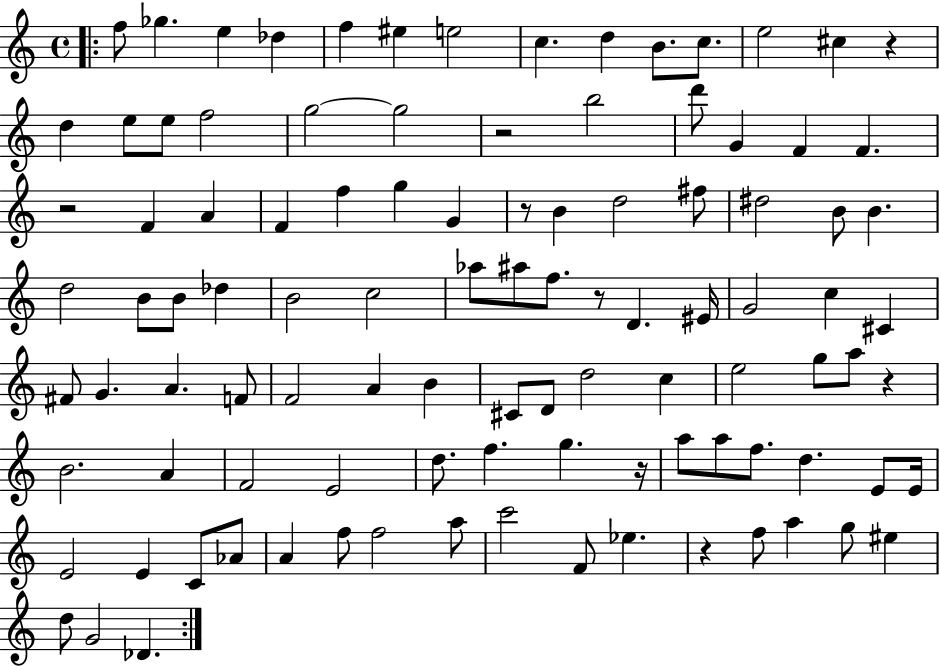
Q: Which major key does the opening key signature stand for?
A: C major